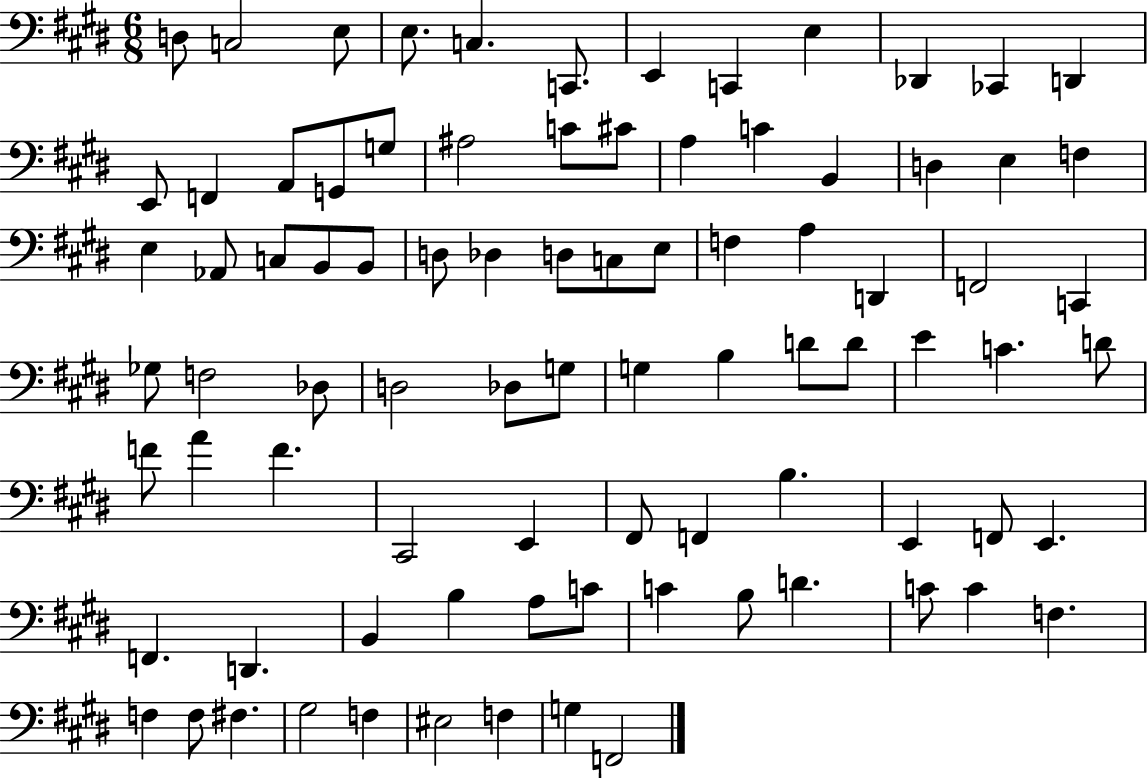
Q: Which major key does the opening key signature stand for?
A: E major